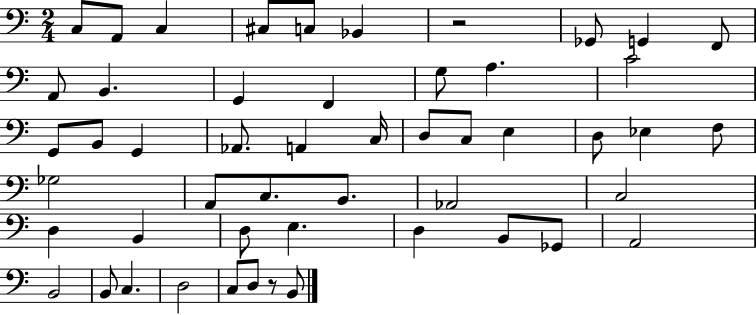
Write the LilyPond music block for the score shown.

{
  \clef bass
  \numericTimeSignature
  \time 2/4
  \key c \major
  c8 a,8 c4 | cis8 c8 bes,4 | r2 | ges,8 g,4 f,8 | \break a,8 b,4. | g,4 f,4 | g8 a4. | c'2 | \break g,8 b,8 g,4 | aes,8. a,4 c16 | d8 c8 e4 | d8 ees4 f8 | \break ges2 | a,8 c8. b,8. | aes,2 | c2 | \break d4 b,4 | d8 e4. | d4 b,8 ges,8 | a,2 | \break b,2 | b,8 c4. | d2 | c8 d8 r8 b,8 | \break \bar "|."
}